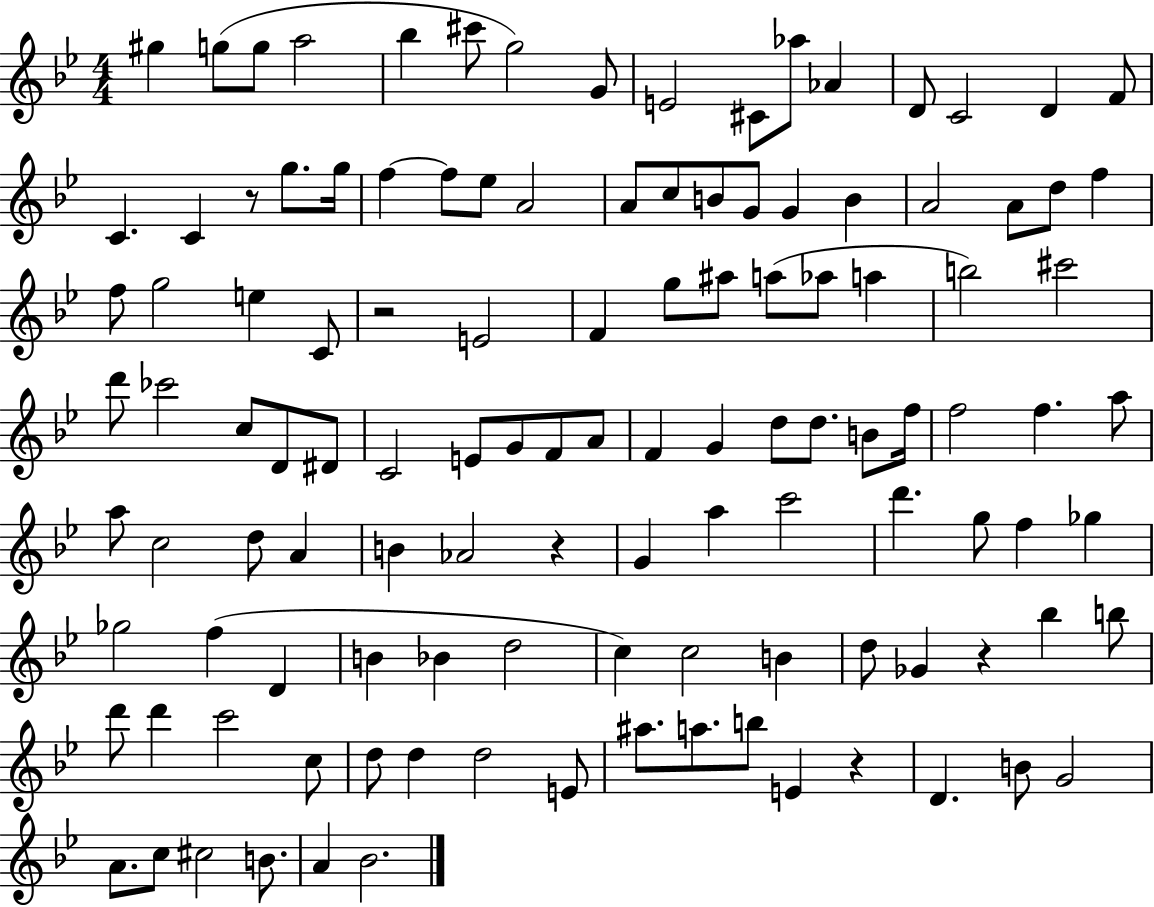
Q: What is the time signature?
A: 4/4